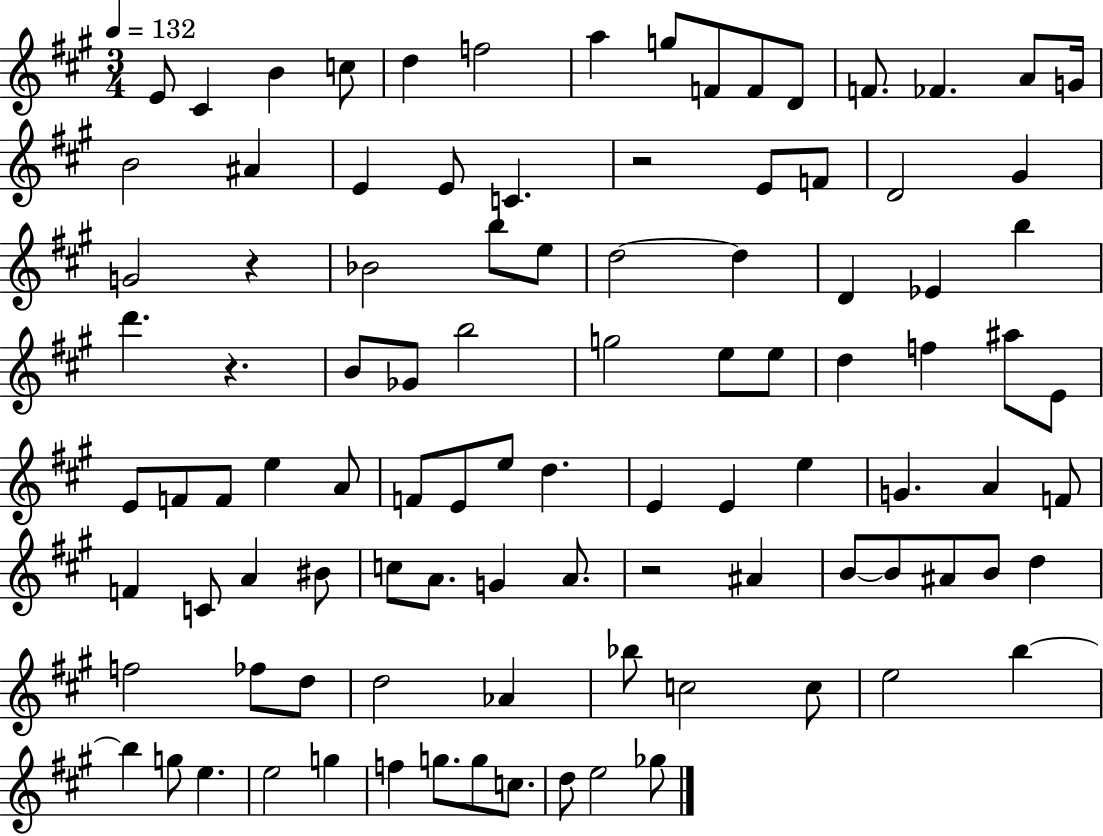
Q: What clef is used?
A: treble